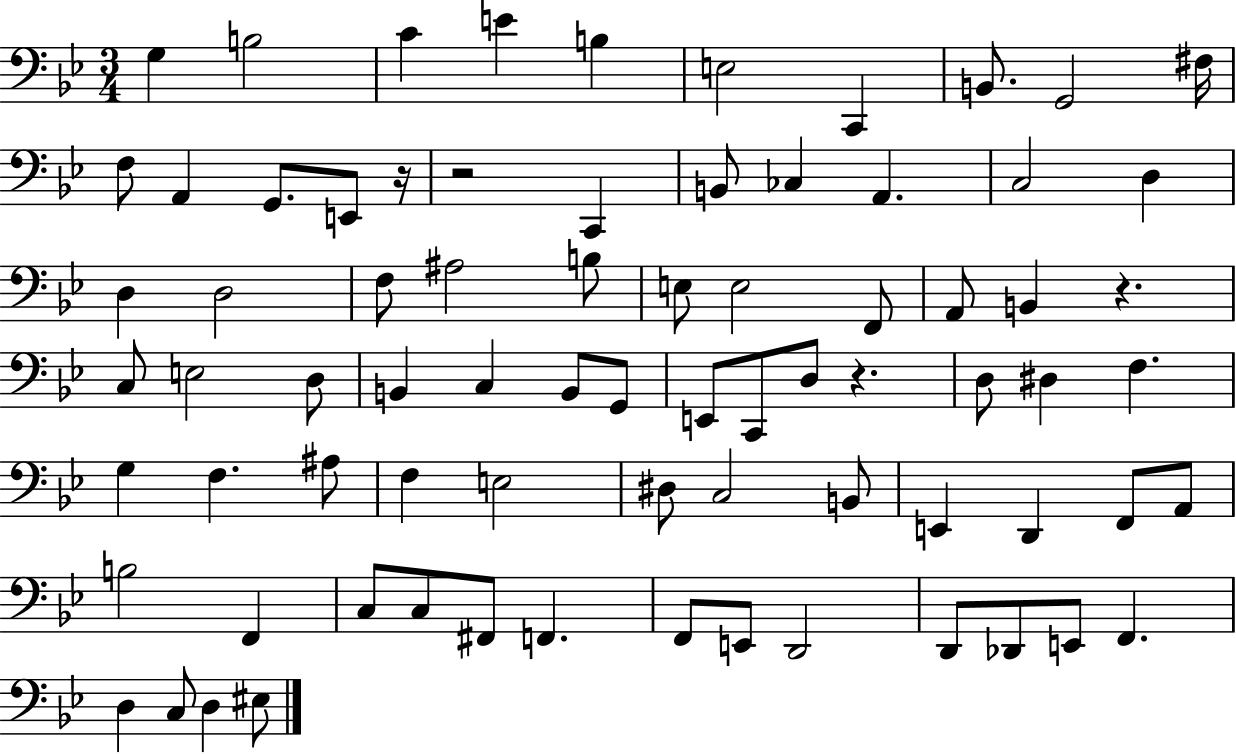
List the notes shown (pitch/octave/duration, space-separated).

G3/q B3/h C4/q E4/q B3/q E3/h C2/q B2/e. G2/h F#3/s F3/e A2/q G2/e. E2/e R/s R/h C2/q B2/e Cb3/q A2/q. C3/h D3/q D3/q D3/h F3/e A#3/h B3/e E3/e E3/h F2/e A2/e B2/q R/q. C3/e E3/h D3/e B2/q C3/q B2/e G2/e E2/e C2/e D3/e R/q. D3/e D#3/q F3/q. G3/q F3/q. A#3/e F3/q E3/h D#3/e C3/h B2/e E2/q D2/q F2/e A2/e B3/h F2/q C3/e C3/e F#2/e F2/q. F2/e E2/e D2/h D2/e Db2/e E2/e F2/q. D3/q C3/e D3/q E#3/e